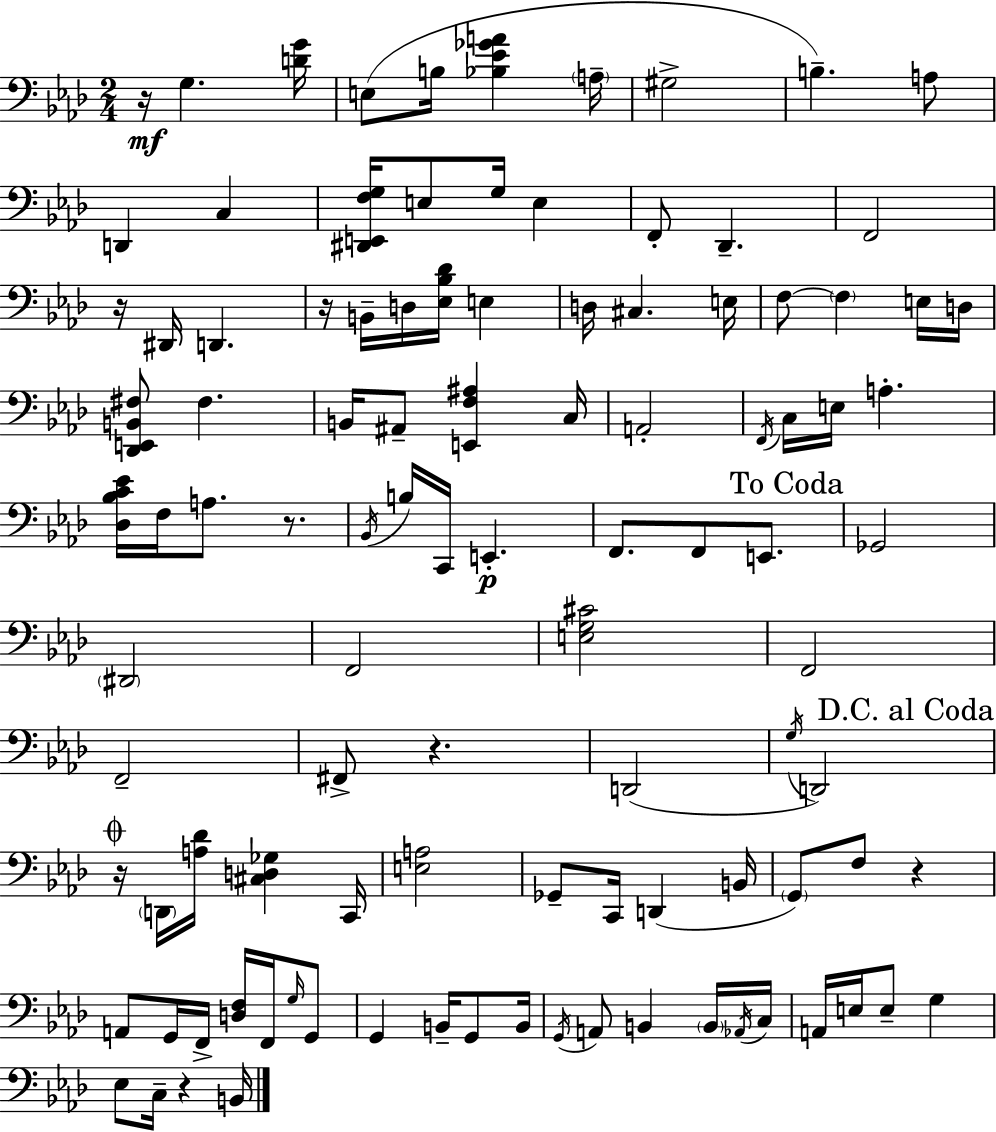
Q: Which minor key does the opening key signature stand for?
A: F minor